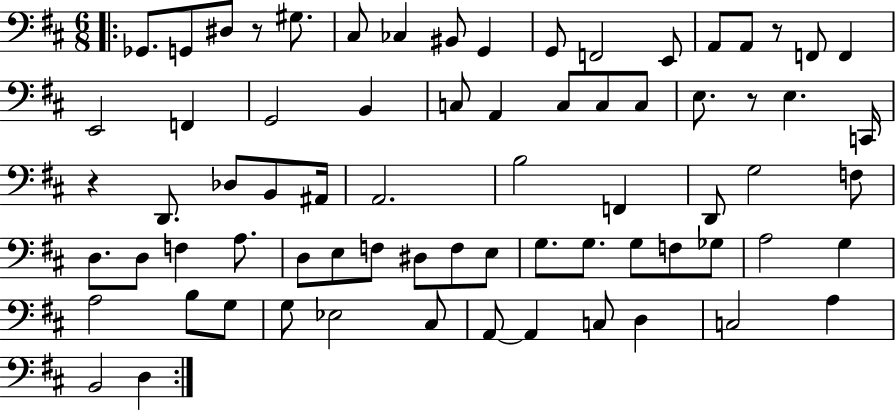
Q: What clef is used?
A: bass